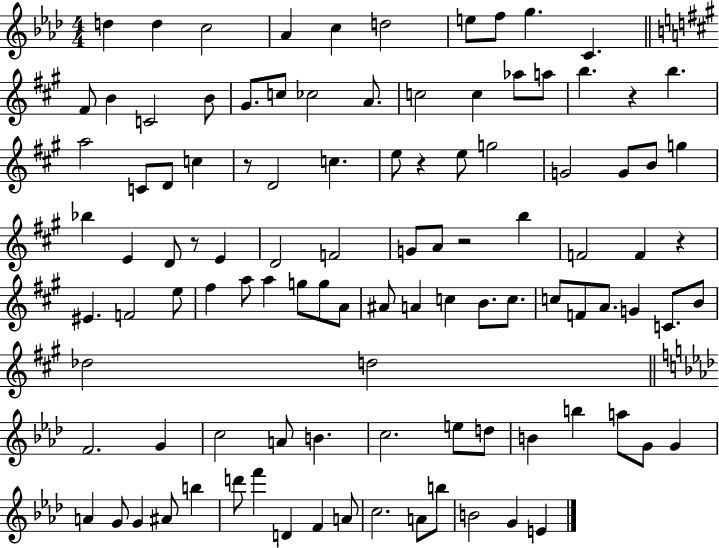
{
  \clef treble
  \numericTimeSignature
  \time 4/4
  \key aes \major
  d''4 d''4 c''2 | aes'4 c''4 d''2 | e''8 f''8 g''4. c'4. | \bar "||" \break \key a \major fis'8 b'4 c'2 b'8 | gis'8. c''8 ces''2 a'8. | c''2 c''4 aes''8 a''8 | b''4. r4 b''4. | \break a''2 c'8 d'8 c''4 | r8 d'2 c''4. | e''8 r4 e''8 g''2 | g'2 g'8 b'8 g''4 | \break bes''4 e'4 d'8 r8 e'4 | d'2 f'2 | g'8 a'8 r2 b''4 | f'2 f'4 r4 | \break eis'4. f'2 e''8 | fis''4 a''8 a''4 g''8 g''8 a'8 | ais'8 a'4 c''4 b'8. c''8. | c''8 f'8 a'8. g'4 c'8. b'8 | \break des''2 d''2 | \bar "||" \break \key aes \major f'2. g'4 | c''2 a'8 b'4. | c''2. e''8 d''8 | b'4 b''4 a''8 g'8 g'4 | \break a'4 g'8 g'4 ais'8 b''4 | d'''8 f'''4 d'4 f'4 a'8 | c''2. a'8 b''8 | b'2 g'4 e'4 | \break \bar "|."
}